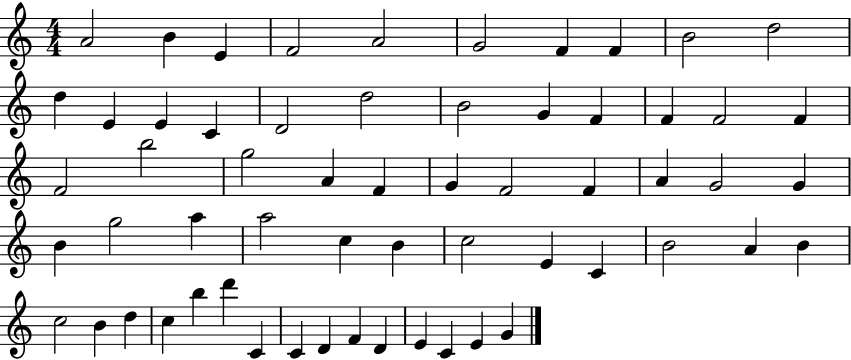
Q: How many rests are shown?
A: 0